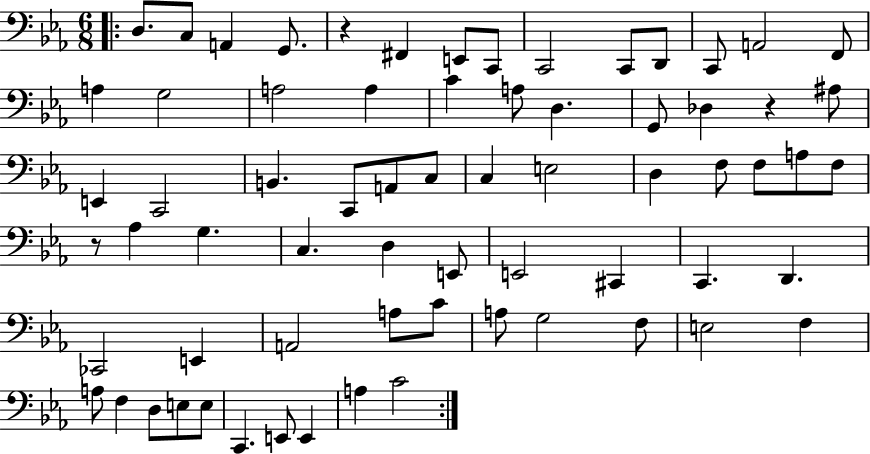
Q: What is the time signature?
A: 6/8